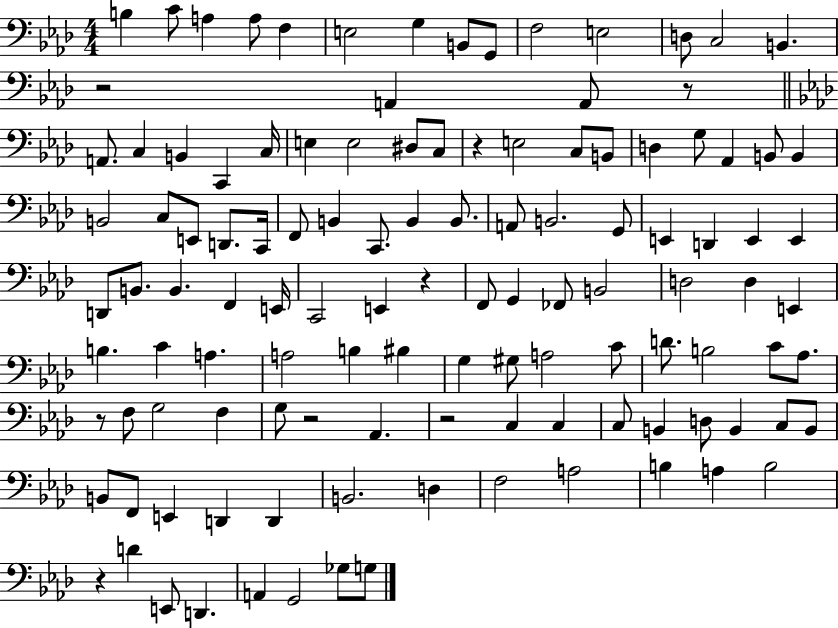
{
  \clef bass
  \numericTimeSignature
  \time 4/4
  \key aes \major
  b4 c'8 a4 a8 f4 | e2 g4 b,8 g,8 | f2 e2 | d8 c2 b,4. | \break r2 a,4 a,8 r8 | \bar "||" \break \key aes \major a,8. c4 b,4 c,4 c16 | e4 e2 dis8 c8 | r4 e2 c8 b,8 | d4 g8 aes,4 b,8 b,4 | \break b,2 c8 e,8 d,8. c,16 | f,8 b,4 c,8. b,4 b,8. | a,8 b,2. g,8 | e,4 d,4 e,4 e,4 | \break d,8 b,8. b,4. f,4 e,16 | c,2 e,4 r4 | f,8 g,4 fes,8 b,2 | d2 d4 e,4 | \break b4. c'4 a4. | a2 b4 bis4 | g4 gis8 a2 c'8 | d'8. b2 c'8 aes8. | \break r8 f8 g2 f4 | g8 r2 aes,4. | r2 c4 c4 | c8 b,4 d8 b,4 c8 b,8 | \break b,8 f,8 e,4 d,4 d,4 | b,2. d4 | f2 a2 | b4 a4 b2 | \break r4 d'4 e,8 d,4. | a,4 g,2 ges8 g8 | \bar "|."
}